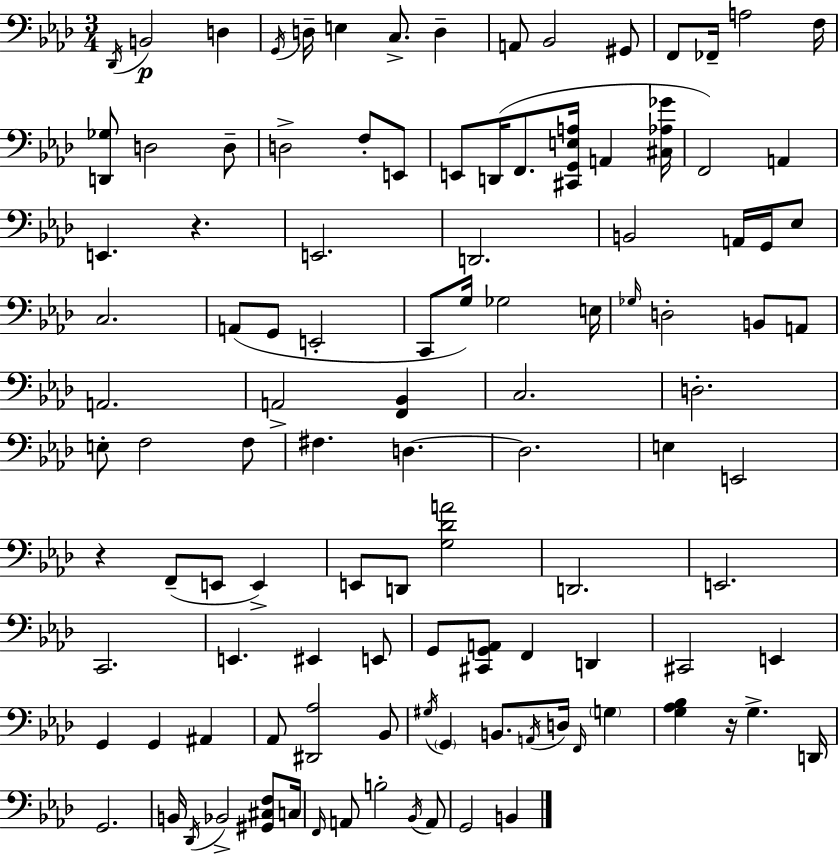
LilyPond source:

{
  \clef bass
  \numericTimeSignature
  \time 3/4
  \key f \minor
  \acciaccatura { des,16 }\p b,2 d4 | \acciaccatura { g,16 } d16-- e4 c8.-> d4-- | a,8 bes,2 gis,8 | f,8 fes,16-- a2 f16 | \break <d, ges>8 d2 d8-- | d2-> f8-. e,8 | e,8 d,16( f,8. <cis, g, e a>16 a,4 <cis aes ges'>16 | f,2) a,4 | \break e,4. r4. | e,2. | d,2. | b,2 a,16 g,16 ees8 | \break c2. | a,8( g,8 e,2-. | c,8 g16) ges2 e16 | \grace { ges16 } d2-. b,8 a,8 | \break a,2. | a,2-> <f, bes,>4 | c2. | d2.-. | \break e8-. f2 f8 | fis4. d4.~ | d2. | e4 e,2 | \break r4 f,8--( e,8 e,4->) | e,8 d,8 <g des' a'>2 | d,2. | e,2. | \break c,2. | e,4. eis,4 e,8 | g,8 <cis, g, a,>8 f,4 d,4 | cis,2 e,4 | \break g,4 g,4 ais,4 | aes,8 <dis, aes>2 bes,8 | \acciaccatura { gis16 } \parenthesize g,4 b,8. \acciaccatura { a,16 } d16 \grace { f,16 } \parenthesize g4 | <g aes bes>4 r16 g4.-> d,16 | \break g,2. | b,16 \acciaccatura { des,16 } bes,2-> <gis, cis f>8 c16 | \grace { f,16 } a,8 b2-. \acciaccatura { bes,16 } a,8 | g,2 b,4 | \break \bar "|."
}